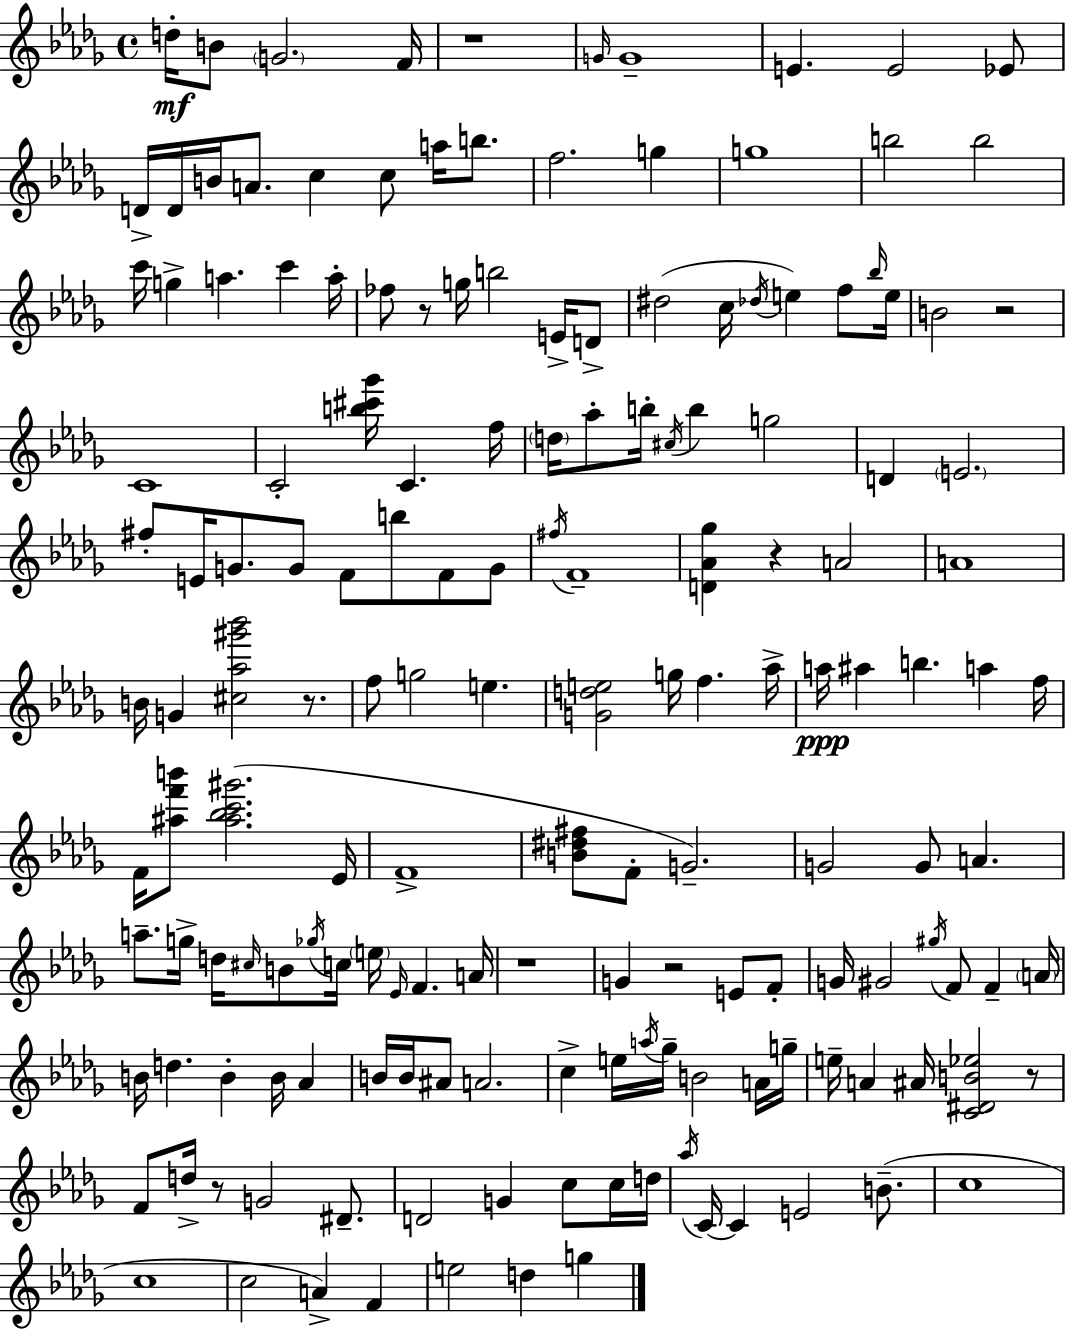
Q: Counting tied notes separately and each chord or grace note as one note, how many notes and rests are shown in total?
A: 163